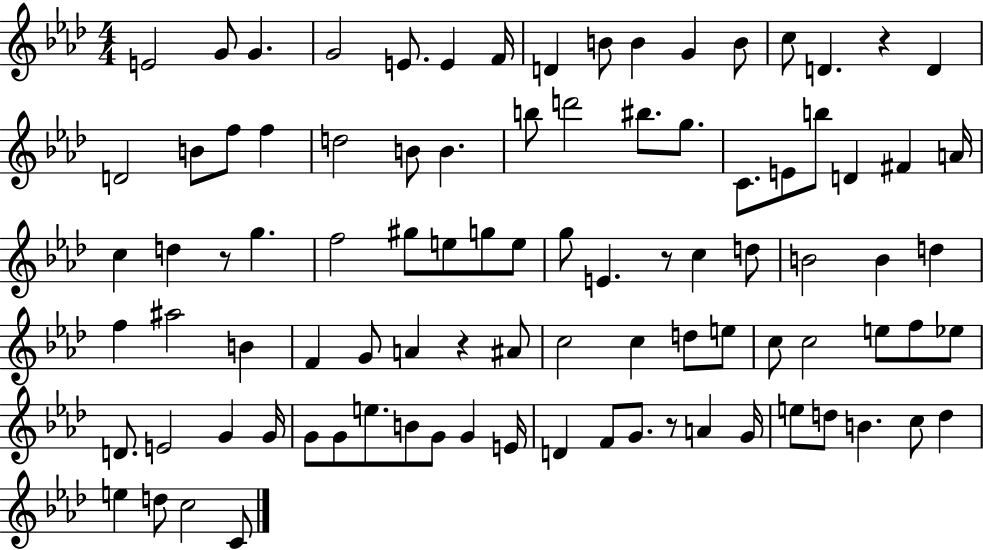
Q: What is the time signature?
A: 4/4